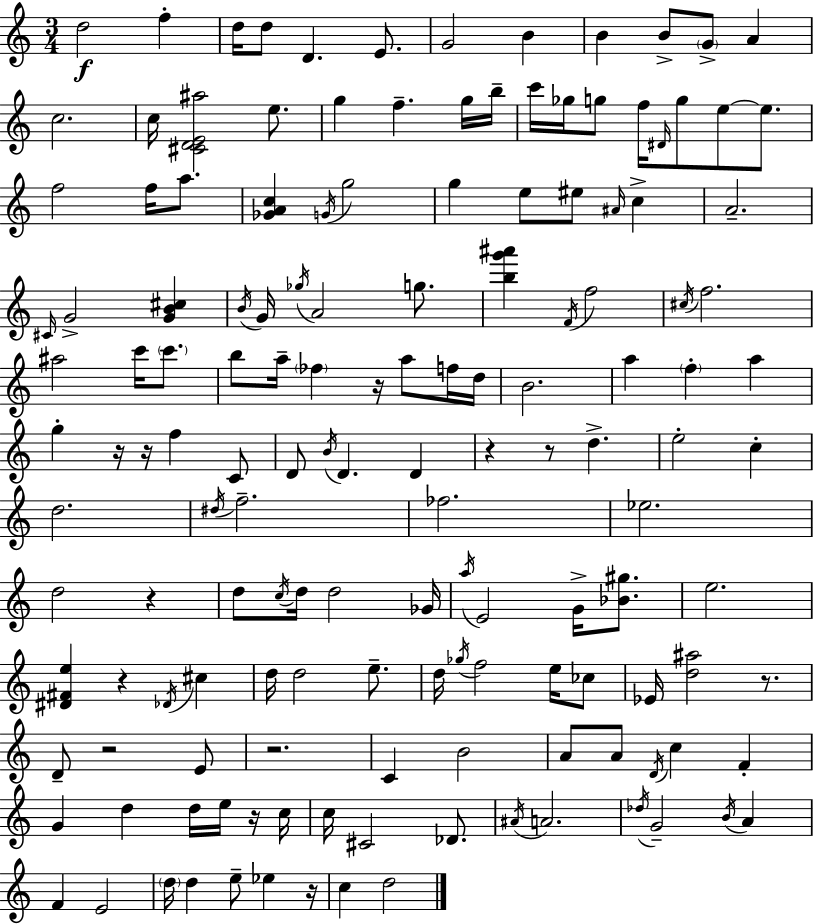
{
  \clef treble
  \numericTimeSignature
  \time 3/4
  \key c \major
  d''2\f f''4-. | d''16 d''8 d'4. e'8. | g'2 b'4 | b'4 b'8-> \parenthesize g'8-> a'4 | \break c''2. | c''16 <cis' d' e' ais''>2 e''8. | g''4 f''4.-- g''16 b''16-- | c'''16 ges''16 g''8 f''16 \grace { dis'16 } g''8 e''8~ e''8. | \break f''2 f''16 a''8. | <ges' a' c''>4 \acciaccatura { g'16 } g''2 | g''4 e''8 eis''8 \grace { ais'16 } c''4-> | a'2.-- | \break \grace { cis'16 } g'2-> <g' b' cis''>4 | \acciaccatura { b'16 } g'16 \acciaccatura { ges''16 } a'2 g''8. | <b'' g''' ais'''>4 \acciaccatura { f'16 } f''2 | \acciaccatura { cis''16 } f''2. | \break ais''2 c'''16 \parenthesize c'''8. | b''8 a''16-- \parenthesize fes''4 r16 a''8 f''16 d''16 | b'2. | a''4 \parenthesize f''4-. a''4 | \break g''4-. r16 r16 f''4 c'8 | d'8 \acciaccatura { b'16 } d'4. d'4 | r4 r8 d''4.-> | e''2-. c''4-. | \break d''2. | \acciaccatura { dis''16 } f''2.-- | fes''2. | ees''2. | \break d''2 r4 | d''8 \acciaccatura { c''16 } d''16 d''2 ges'16 | \acciaccatura { a''16 } e'2 g'16-> <bes' gis''>8. | e''2. | \break <dis' fis' e''>4 r4 \acciaccatura { des'16 } cis''4 | d''16 d''2 e''8.-- | d''16 \acciaccatura { ges''16 } f''2 e''16 ces''8 | ees'16 <d'' ais''>2 r8. | \break d'8-- r2 e'8 | r2. | c'4 b'2 | a'8 a'8 \acciaccatura { d'16 } c''4 f'4-. | \break g'4 d''4 d''16 e''16 r16 c''16 | c''16 cis'2 des'8. | \acciaccatura { ais'16 } a'2. | \acciaccatura { des''16 } g'2-- \acciaccatura { b'16 } a'4 | \break f'4 e'2 | \parenthesize d''16 d''4 e''8-- ees''4 r16 | c''4 d''2 | \bar "|."
}